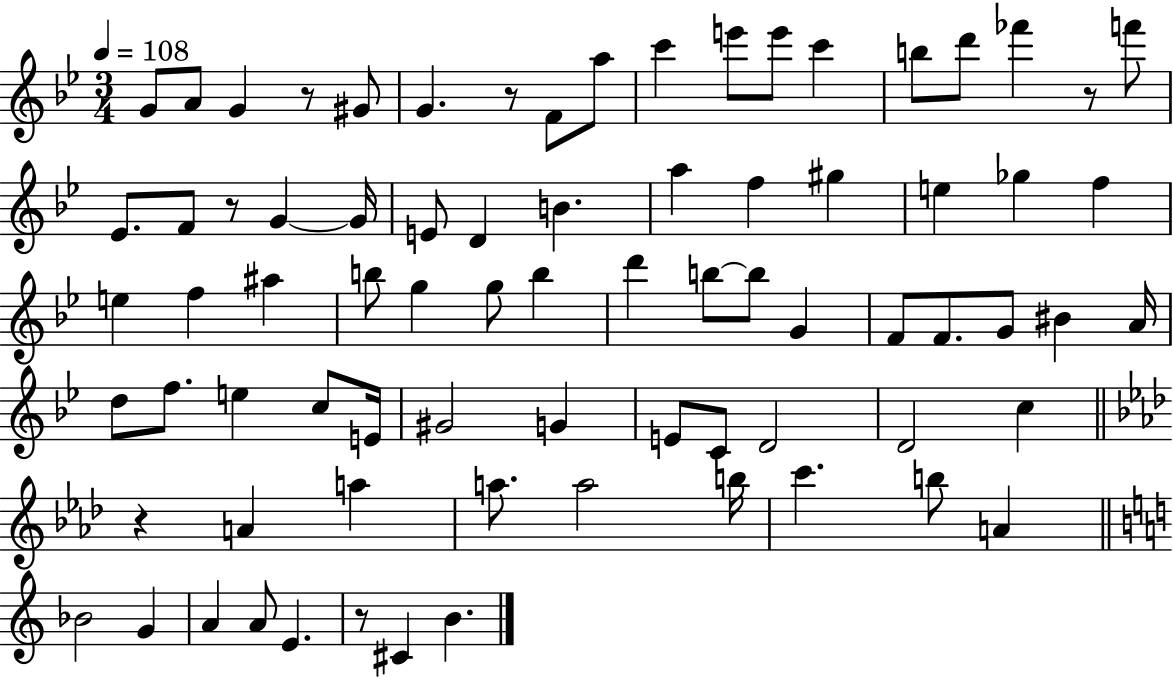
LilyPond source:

{
  \clef treble
  \numericTimeSignature
  \time 3/4
  \key bes \major
  \tempo 4 = 108
  g'8 a'8 g'4 r8 gis'8 | g'4. r8 f'8 a''8 | c'''4 e'''8 e'''8 c'''4 | b''8 d'''8 fes'''4 r8 f'''8 | \break ees'8. f'8 r8 g'4~ g'16 | e'8 d'4 b'4. | a''4 f''4 gis''4 | e''4 ges''4 f''4 | \break e''4 f''4 ais''4 | b''8 g''4 g''8 b''4 | d'''4 b''8~ b''8 g'4 | f'8 f'8. g'8 bis'4 a'16 | \break d''8 f''8. e''4 c''8 e'16 | gis'2 g'4 | e'8 c'8 d'2 | d'2 c''4 | \break \bar "||" \break \key aes \major r4 a'4 a''4 | a''8. a''2 b''16 | c'''4. b''8 a'4 | \bar "||" \break \key c \major bes'2 g'4 | a'4 a'8 e'4. | r8 cis'4 b'4. | \bar "|."
}